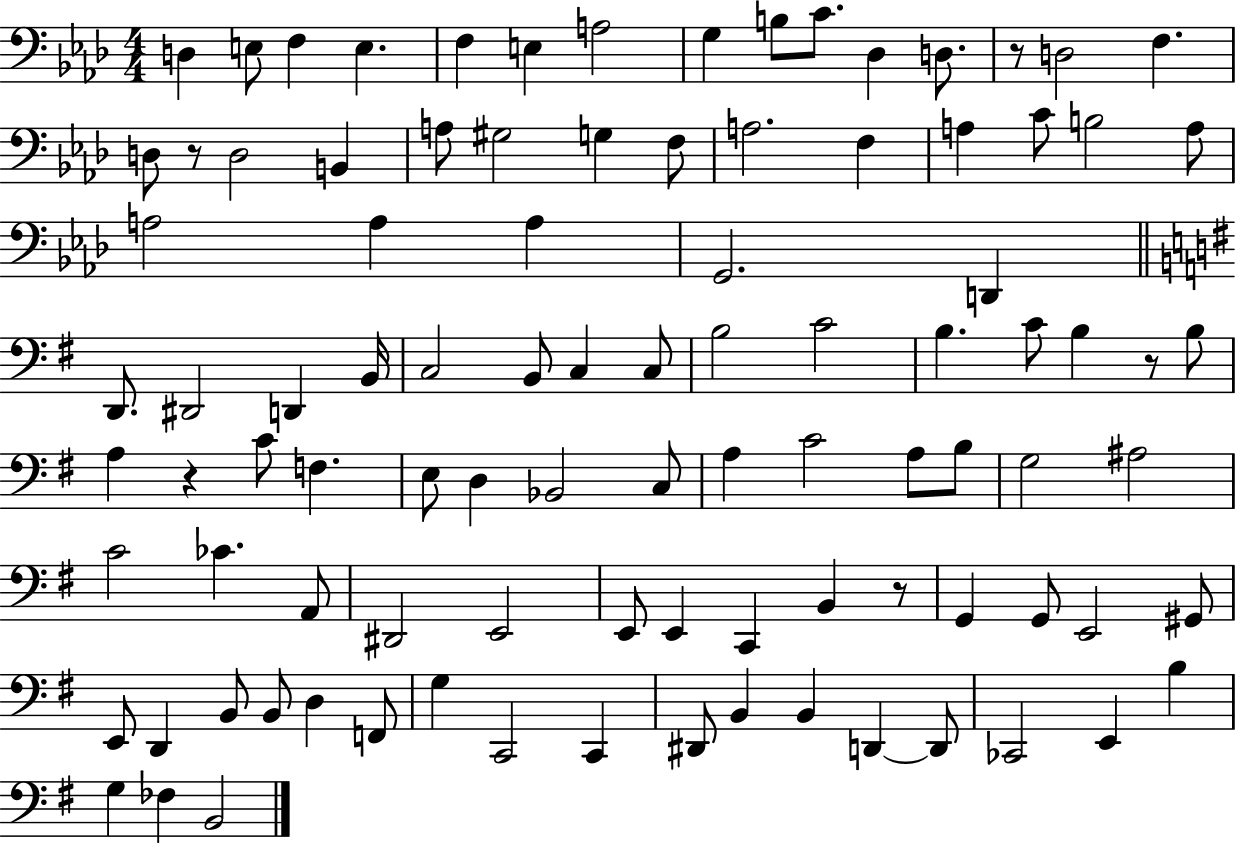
X:1
T:
M:4/4
L:1/8
K:Ab clef=bass
=D,2 =E, F,2 =E,3 | F,2 =E,2 =A,4 | G,2 =B, C3/2 D,2 =D,3/2 | z =D,4 F,3 |
=D, z =D,4 =B,,2 | =A, ^G,4 =G,2 F, | =A,6 F,2 | =A,2 C =B,4 =A, |
=A,4 =A,2 =A,2 | G,,6 =D,,2 ||
K:Em clef=bass
D,,3/2 ^D,,4 =D,,2 B,,/2 | C,4 B,, C,2 C, | B,4 C4 | B,3 C B,2 z B, |
A,2 z2 C =F,3 | E, D,2 _B,,4 C, | A,2 C4 A, B, | G,4 ^A,4 |
C4 _C3 A,, | ^D,,4 E,,4 | E,, E,,2 C,,2 B,,2 z | G,,2 G,, E,,4 ^G,, |
E,, D,,2 B,, B,, D,2 =F,, | G,2 C,,4 C,,2 | ^D,, B,,2 B,,2 =D,,2- =D,, | _C,,4 E,,2 B,2 |
G,2 _F,2 B,,4 |]